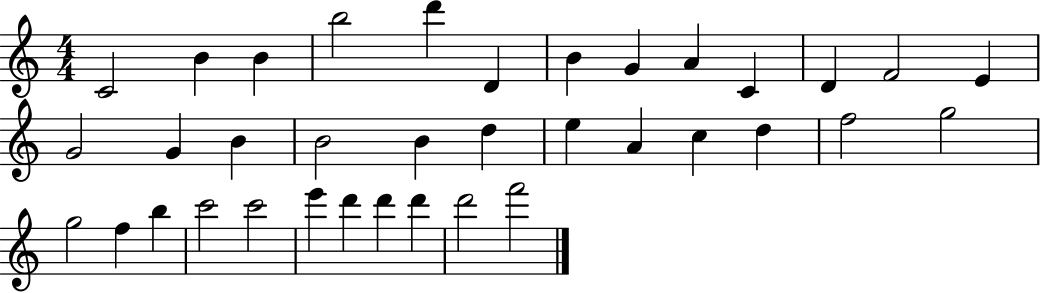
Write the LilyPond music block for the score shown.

{
  \clef treble
  \numericTimeSignature
  \time 4/4
  \key c \major
  c'2 b'4 b'4 | b''2 d'''4 d'4 | b'4 g'4 a'4 c'4 | d'4 f'2 e'4 | \break g'2 g'4 b'4 | b'2 b'4 d''4 | e''4 a'4 c''4 d''4 | f''2 g''2 | \break g''2 f''4 b''4 | c'''2 c'''2 | e'''4 d'''4 d'''4 d'''4 | d'''2 f'''2 | \break \bar "|."
}